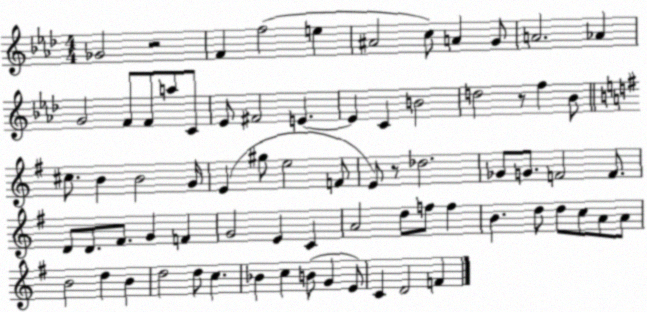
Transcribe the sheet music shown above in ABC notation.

X:1
T:
M:4/4
L:1/8
K:Ab
_G4 z4 | F2 (f4 =e2 | ^A4 c) =A2 G | =A6 _A2 |
G4 F F =a C | E ^F4 =E3- | =E2 C2 =B4 | =d4 z f2 B ||
K:Em
^c3/2 B2 B4 G/2 | (E2 ^g e4 =F | E) z _d6 | _G =G3/2 =F4 =F3/2 |
D D3/2 F3/2 G2 =F2 | G4 E2 C2 | A4 d =f =f2 | B3 d d c A A |
B4 d2 B2 | d4 d c3 | _B2 c2 (=B G2 E) | C2 D4 =F2 |]